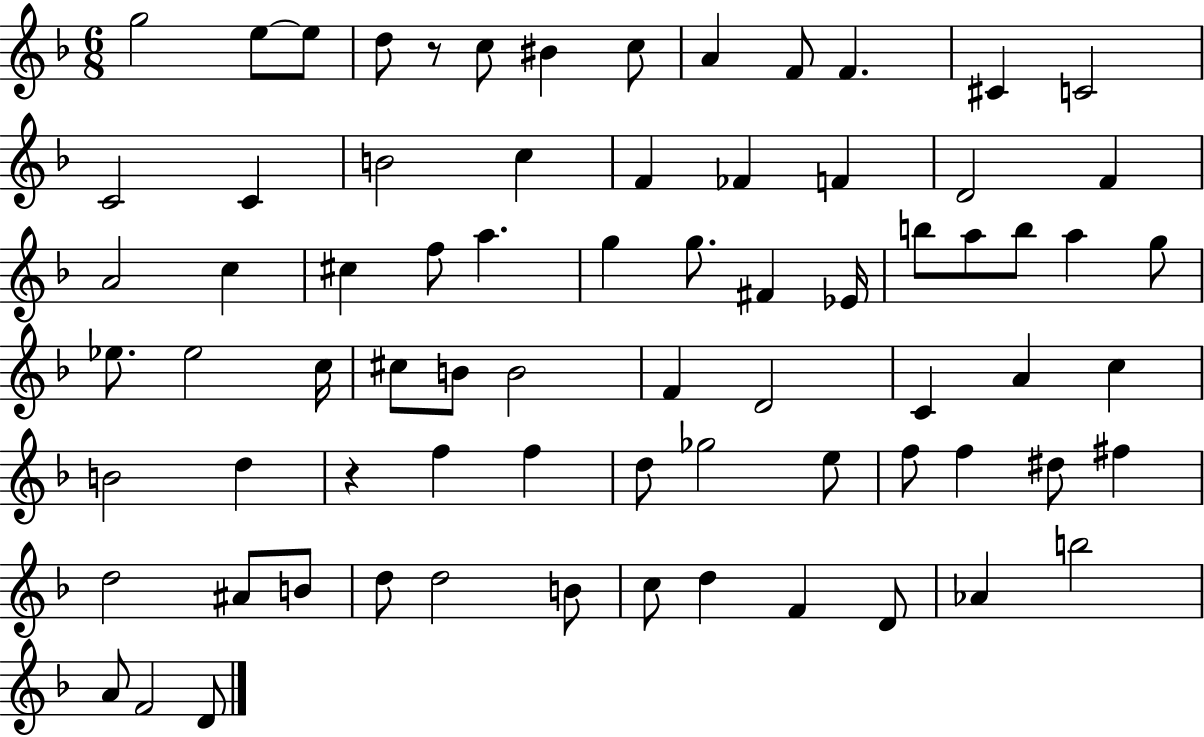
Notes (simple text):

G5/h E5/e E5/e D5/e R/e C5/e B#4/q C5/e A4/q F4/e F4/q. C#4/q C4/h C4/h C4/q B4/h C5/q F4/q Fb4/q F4/q D4/h F4/q A4/h C5/q C#5/q F5/e A5/q. G5/q G5/e. F#4/q Eb4/s B5/e A5/e B5/e A5/q G5/e Eb5/e. Eb5/h C5/s C#5/e B4/e B4/h F4/q D4/h C4/q A4/q C5/q B4/h D5/q R/q F5/q F5/q D5/e Gb5/h E5/e F5/e F5/q D#5/e F#5/q D5/h A#4/e B4/e D5/e D5/h B4/e C5/e D5/q F4/q D4/e Ab4/q B5/h A4/e F4/h D4/e